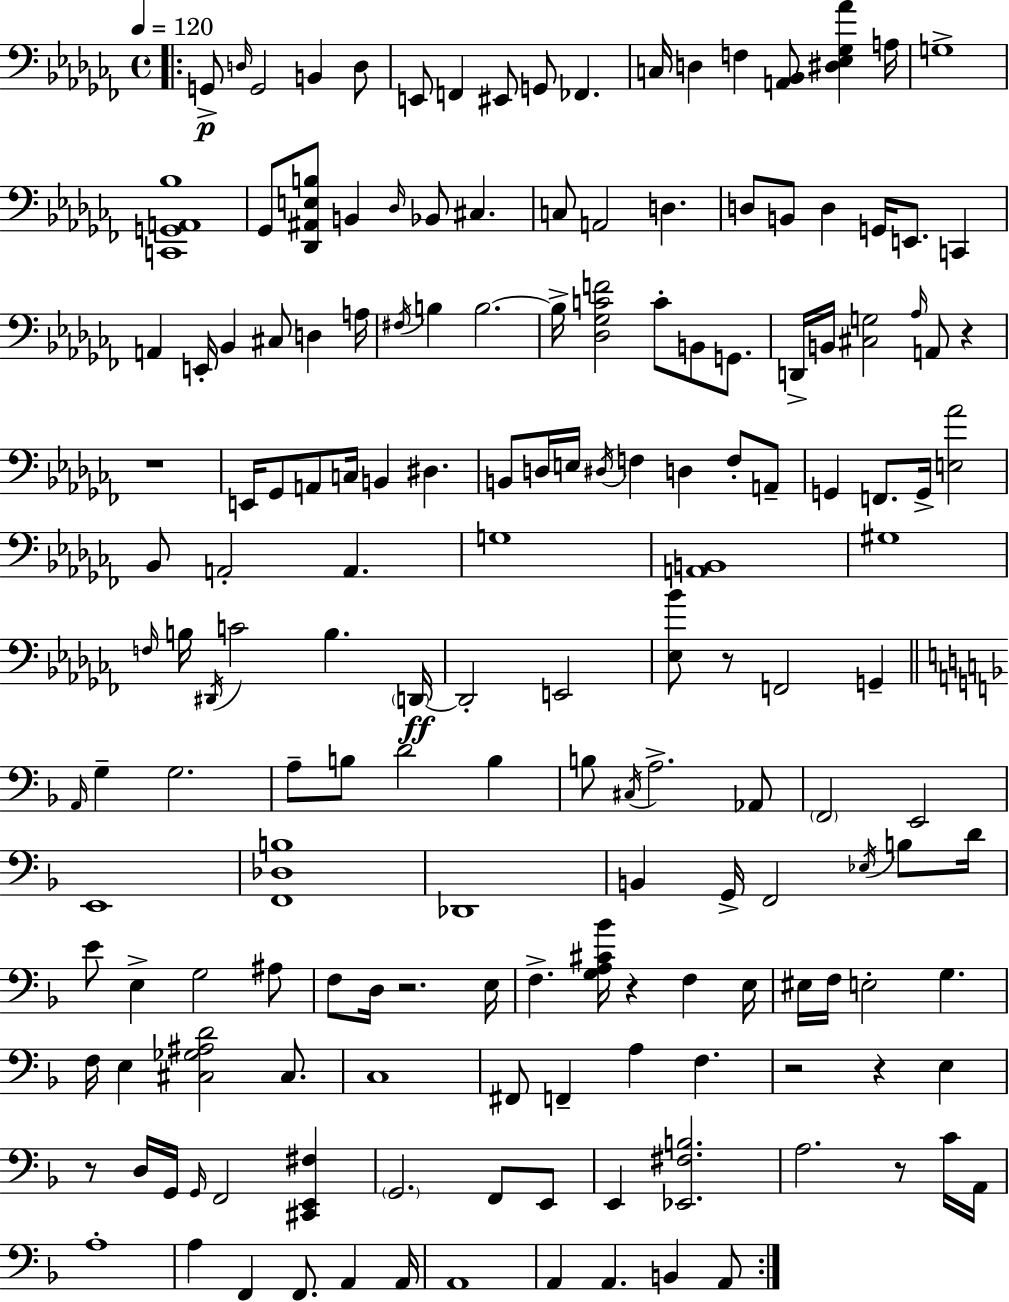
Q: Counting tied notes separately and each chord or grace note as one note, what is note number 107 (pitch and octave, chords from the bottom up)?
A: Eb3